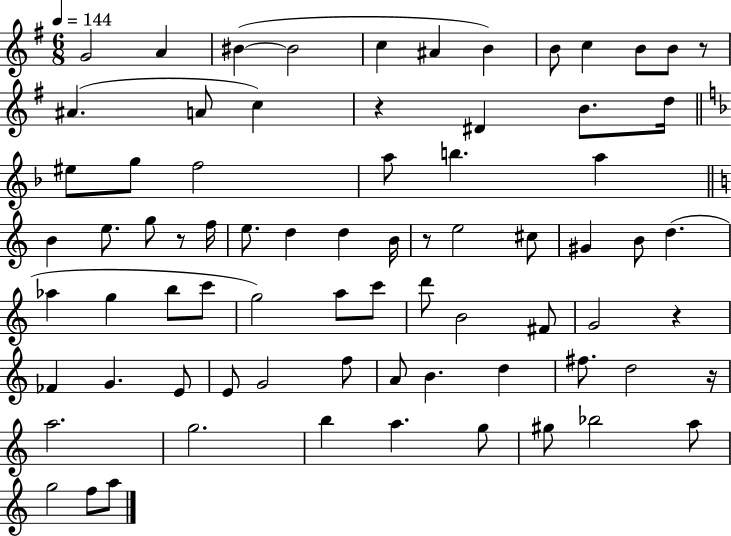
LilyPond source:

{
  \clef treble
  \numericTimeSignature
  \time 6/8
  \key g \major
  \tempo 4 = 144
  g'2 a'4 | bis'4~( bis'2 | c''4 ais'4 b'4) | b'8 c''4 b'8 b'8 r8 | \break ais'4.( a'8 c''4) | r4 dis'4 b'8. d''16 | \bar "||" \break \key f \major eis''8 g''8 f''2 | a''8 b''4. a''4 | \bar "||" \break \key c \major b'4 e''8. g''8 r8 f''16 | e''8. d''4 d''4 b'16 | r8 e''2 cis''8 | gis'4 b'8 d''4.( | \break aes''4 g''4 b''8 c'''8 | g''2) a''8 c'''8 | d'''8 b'2 fis'8 | g'2 r4 | \break fes'4 g'4. e'8 | e'8 g'2 f''8 | a'8 b'4. d''4 | fis''8. d''2 r16 | \break a''2. | g''2. | b''4 a''4. g''8 | gis''8 bes''2 a''8 | \break g''2 f''8 a''8 | \bar "|."
}